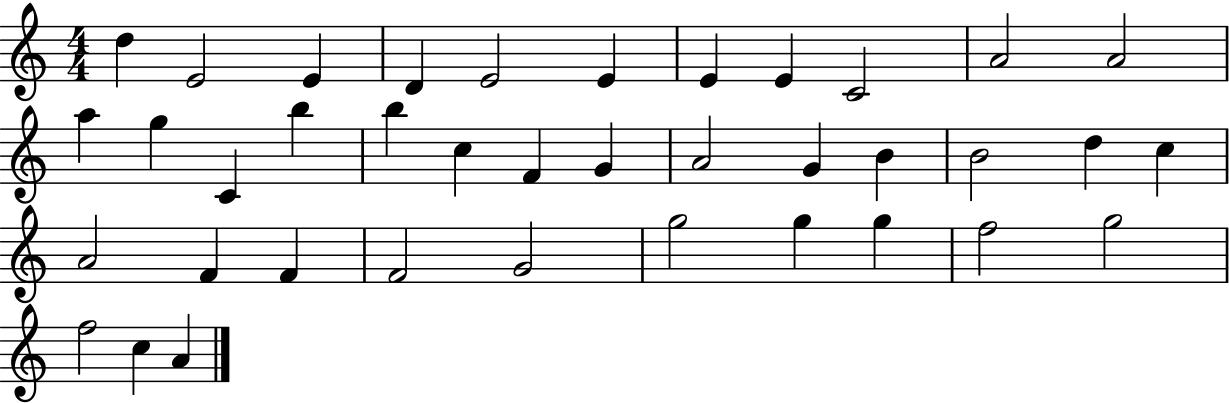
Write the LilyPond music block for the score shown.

{
  \clef treble
  \numericTimeSignature
  \time 4/4
  \key c \major
  d''4 e'2 e'4 | d'4 e'2 e'4 | e'4 e'4 c'2 | a'2 a'2 | \break a''4 g''4 c'4 b''4 | b''4 c''4 f'4 g'4 | a'2 g'4 b'4 | b'2 d''4 c''4 | \break a'2 f'4 f'4 | f'2 g'2 | g''2 g''4 g''4 | f''2 g''2 | \break f''2 c''4 a'4 | \bar "|."
}